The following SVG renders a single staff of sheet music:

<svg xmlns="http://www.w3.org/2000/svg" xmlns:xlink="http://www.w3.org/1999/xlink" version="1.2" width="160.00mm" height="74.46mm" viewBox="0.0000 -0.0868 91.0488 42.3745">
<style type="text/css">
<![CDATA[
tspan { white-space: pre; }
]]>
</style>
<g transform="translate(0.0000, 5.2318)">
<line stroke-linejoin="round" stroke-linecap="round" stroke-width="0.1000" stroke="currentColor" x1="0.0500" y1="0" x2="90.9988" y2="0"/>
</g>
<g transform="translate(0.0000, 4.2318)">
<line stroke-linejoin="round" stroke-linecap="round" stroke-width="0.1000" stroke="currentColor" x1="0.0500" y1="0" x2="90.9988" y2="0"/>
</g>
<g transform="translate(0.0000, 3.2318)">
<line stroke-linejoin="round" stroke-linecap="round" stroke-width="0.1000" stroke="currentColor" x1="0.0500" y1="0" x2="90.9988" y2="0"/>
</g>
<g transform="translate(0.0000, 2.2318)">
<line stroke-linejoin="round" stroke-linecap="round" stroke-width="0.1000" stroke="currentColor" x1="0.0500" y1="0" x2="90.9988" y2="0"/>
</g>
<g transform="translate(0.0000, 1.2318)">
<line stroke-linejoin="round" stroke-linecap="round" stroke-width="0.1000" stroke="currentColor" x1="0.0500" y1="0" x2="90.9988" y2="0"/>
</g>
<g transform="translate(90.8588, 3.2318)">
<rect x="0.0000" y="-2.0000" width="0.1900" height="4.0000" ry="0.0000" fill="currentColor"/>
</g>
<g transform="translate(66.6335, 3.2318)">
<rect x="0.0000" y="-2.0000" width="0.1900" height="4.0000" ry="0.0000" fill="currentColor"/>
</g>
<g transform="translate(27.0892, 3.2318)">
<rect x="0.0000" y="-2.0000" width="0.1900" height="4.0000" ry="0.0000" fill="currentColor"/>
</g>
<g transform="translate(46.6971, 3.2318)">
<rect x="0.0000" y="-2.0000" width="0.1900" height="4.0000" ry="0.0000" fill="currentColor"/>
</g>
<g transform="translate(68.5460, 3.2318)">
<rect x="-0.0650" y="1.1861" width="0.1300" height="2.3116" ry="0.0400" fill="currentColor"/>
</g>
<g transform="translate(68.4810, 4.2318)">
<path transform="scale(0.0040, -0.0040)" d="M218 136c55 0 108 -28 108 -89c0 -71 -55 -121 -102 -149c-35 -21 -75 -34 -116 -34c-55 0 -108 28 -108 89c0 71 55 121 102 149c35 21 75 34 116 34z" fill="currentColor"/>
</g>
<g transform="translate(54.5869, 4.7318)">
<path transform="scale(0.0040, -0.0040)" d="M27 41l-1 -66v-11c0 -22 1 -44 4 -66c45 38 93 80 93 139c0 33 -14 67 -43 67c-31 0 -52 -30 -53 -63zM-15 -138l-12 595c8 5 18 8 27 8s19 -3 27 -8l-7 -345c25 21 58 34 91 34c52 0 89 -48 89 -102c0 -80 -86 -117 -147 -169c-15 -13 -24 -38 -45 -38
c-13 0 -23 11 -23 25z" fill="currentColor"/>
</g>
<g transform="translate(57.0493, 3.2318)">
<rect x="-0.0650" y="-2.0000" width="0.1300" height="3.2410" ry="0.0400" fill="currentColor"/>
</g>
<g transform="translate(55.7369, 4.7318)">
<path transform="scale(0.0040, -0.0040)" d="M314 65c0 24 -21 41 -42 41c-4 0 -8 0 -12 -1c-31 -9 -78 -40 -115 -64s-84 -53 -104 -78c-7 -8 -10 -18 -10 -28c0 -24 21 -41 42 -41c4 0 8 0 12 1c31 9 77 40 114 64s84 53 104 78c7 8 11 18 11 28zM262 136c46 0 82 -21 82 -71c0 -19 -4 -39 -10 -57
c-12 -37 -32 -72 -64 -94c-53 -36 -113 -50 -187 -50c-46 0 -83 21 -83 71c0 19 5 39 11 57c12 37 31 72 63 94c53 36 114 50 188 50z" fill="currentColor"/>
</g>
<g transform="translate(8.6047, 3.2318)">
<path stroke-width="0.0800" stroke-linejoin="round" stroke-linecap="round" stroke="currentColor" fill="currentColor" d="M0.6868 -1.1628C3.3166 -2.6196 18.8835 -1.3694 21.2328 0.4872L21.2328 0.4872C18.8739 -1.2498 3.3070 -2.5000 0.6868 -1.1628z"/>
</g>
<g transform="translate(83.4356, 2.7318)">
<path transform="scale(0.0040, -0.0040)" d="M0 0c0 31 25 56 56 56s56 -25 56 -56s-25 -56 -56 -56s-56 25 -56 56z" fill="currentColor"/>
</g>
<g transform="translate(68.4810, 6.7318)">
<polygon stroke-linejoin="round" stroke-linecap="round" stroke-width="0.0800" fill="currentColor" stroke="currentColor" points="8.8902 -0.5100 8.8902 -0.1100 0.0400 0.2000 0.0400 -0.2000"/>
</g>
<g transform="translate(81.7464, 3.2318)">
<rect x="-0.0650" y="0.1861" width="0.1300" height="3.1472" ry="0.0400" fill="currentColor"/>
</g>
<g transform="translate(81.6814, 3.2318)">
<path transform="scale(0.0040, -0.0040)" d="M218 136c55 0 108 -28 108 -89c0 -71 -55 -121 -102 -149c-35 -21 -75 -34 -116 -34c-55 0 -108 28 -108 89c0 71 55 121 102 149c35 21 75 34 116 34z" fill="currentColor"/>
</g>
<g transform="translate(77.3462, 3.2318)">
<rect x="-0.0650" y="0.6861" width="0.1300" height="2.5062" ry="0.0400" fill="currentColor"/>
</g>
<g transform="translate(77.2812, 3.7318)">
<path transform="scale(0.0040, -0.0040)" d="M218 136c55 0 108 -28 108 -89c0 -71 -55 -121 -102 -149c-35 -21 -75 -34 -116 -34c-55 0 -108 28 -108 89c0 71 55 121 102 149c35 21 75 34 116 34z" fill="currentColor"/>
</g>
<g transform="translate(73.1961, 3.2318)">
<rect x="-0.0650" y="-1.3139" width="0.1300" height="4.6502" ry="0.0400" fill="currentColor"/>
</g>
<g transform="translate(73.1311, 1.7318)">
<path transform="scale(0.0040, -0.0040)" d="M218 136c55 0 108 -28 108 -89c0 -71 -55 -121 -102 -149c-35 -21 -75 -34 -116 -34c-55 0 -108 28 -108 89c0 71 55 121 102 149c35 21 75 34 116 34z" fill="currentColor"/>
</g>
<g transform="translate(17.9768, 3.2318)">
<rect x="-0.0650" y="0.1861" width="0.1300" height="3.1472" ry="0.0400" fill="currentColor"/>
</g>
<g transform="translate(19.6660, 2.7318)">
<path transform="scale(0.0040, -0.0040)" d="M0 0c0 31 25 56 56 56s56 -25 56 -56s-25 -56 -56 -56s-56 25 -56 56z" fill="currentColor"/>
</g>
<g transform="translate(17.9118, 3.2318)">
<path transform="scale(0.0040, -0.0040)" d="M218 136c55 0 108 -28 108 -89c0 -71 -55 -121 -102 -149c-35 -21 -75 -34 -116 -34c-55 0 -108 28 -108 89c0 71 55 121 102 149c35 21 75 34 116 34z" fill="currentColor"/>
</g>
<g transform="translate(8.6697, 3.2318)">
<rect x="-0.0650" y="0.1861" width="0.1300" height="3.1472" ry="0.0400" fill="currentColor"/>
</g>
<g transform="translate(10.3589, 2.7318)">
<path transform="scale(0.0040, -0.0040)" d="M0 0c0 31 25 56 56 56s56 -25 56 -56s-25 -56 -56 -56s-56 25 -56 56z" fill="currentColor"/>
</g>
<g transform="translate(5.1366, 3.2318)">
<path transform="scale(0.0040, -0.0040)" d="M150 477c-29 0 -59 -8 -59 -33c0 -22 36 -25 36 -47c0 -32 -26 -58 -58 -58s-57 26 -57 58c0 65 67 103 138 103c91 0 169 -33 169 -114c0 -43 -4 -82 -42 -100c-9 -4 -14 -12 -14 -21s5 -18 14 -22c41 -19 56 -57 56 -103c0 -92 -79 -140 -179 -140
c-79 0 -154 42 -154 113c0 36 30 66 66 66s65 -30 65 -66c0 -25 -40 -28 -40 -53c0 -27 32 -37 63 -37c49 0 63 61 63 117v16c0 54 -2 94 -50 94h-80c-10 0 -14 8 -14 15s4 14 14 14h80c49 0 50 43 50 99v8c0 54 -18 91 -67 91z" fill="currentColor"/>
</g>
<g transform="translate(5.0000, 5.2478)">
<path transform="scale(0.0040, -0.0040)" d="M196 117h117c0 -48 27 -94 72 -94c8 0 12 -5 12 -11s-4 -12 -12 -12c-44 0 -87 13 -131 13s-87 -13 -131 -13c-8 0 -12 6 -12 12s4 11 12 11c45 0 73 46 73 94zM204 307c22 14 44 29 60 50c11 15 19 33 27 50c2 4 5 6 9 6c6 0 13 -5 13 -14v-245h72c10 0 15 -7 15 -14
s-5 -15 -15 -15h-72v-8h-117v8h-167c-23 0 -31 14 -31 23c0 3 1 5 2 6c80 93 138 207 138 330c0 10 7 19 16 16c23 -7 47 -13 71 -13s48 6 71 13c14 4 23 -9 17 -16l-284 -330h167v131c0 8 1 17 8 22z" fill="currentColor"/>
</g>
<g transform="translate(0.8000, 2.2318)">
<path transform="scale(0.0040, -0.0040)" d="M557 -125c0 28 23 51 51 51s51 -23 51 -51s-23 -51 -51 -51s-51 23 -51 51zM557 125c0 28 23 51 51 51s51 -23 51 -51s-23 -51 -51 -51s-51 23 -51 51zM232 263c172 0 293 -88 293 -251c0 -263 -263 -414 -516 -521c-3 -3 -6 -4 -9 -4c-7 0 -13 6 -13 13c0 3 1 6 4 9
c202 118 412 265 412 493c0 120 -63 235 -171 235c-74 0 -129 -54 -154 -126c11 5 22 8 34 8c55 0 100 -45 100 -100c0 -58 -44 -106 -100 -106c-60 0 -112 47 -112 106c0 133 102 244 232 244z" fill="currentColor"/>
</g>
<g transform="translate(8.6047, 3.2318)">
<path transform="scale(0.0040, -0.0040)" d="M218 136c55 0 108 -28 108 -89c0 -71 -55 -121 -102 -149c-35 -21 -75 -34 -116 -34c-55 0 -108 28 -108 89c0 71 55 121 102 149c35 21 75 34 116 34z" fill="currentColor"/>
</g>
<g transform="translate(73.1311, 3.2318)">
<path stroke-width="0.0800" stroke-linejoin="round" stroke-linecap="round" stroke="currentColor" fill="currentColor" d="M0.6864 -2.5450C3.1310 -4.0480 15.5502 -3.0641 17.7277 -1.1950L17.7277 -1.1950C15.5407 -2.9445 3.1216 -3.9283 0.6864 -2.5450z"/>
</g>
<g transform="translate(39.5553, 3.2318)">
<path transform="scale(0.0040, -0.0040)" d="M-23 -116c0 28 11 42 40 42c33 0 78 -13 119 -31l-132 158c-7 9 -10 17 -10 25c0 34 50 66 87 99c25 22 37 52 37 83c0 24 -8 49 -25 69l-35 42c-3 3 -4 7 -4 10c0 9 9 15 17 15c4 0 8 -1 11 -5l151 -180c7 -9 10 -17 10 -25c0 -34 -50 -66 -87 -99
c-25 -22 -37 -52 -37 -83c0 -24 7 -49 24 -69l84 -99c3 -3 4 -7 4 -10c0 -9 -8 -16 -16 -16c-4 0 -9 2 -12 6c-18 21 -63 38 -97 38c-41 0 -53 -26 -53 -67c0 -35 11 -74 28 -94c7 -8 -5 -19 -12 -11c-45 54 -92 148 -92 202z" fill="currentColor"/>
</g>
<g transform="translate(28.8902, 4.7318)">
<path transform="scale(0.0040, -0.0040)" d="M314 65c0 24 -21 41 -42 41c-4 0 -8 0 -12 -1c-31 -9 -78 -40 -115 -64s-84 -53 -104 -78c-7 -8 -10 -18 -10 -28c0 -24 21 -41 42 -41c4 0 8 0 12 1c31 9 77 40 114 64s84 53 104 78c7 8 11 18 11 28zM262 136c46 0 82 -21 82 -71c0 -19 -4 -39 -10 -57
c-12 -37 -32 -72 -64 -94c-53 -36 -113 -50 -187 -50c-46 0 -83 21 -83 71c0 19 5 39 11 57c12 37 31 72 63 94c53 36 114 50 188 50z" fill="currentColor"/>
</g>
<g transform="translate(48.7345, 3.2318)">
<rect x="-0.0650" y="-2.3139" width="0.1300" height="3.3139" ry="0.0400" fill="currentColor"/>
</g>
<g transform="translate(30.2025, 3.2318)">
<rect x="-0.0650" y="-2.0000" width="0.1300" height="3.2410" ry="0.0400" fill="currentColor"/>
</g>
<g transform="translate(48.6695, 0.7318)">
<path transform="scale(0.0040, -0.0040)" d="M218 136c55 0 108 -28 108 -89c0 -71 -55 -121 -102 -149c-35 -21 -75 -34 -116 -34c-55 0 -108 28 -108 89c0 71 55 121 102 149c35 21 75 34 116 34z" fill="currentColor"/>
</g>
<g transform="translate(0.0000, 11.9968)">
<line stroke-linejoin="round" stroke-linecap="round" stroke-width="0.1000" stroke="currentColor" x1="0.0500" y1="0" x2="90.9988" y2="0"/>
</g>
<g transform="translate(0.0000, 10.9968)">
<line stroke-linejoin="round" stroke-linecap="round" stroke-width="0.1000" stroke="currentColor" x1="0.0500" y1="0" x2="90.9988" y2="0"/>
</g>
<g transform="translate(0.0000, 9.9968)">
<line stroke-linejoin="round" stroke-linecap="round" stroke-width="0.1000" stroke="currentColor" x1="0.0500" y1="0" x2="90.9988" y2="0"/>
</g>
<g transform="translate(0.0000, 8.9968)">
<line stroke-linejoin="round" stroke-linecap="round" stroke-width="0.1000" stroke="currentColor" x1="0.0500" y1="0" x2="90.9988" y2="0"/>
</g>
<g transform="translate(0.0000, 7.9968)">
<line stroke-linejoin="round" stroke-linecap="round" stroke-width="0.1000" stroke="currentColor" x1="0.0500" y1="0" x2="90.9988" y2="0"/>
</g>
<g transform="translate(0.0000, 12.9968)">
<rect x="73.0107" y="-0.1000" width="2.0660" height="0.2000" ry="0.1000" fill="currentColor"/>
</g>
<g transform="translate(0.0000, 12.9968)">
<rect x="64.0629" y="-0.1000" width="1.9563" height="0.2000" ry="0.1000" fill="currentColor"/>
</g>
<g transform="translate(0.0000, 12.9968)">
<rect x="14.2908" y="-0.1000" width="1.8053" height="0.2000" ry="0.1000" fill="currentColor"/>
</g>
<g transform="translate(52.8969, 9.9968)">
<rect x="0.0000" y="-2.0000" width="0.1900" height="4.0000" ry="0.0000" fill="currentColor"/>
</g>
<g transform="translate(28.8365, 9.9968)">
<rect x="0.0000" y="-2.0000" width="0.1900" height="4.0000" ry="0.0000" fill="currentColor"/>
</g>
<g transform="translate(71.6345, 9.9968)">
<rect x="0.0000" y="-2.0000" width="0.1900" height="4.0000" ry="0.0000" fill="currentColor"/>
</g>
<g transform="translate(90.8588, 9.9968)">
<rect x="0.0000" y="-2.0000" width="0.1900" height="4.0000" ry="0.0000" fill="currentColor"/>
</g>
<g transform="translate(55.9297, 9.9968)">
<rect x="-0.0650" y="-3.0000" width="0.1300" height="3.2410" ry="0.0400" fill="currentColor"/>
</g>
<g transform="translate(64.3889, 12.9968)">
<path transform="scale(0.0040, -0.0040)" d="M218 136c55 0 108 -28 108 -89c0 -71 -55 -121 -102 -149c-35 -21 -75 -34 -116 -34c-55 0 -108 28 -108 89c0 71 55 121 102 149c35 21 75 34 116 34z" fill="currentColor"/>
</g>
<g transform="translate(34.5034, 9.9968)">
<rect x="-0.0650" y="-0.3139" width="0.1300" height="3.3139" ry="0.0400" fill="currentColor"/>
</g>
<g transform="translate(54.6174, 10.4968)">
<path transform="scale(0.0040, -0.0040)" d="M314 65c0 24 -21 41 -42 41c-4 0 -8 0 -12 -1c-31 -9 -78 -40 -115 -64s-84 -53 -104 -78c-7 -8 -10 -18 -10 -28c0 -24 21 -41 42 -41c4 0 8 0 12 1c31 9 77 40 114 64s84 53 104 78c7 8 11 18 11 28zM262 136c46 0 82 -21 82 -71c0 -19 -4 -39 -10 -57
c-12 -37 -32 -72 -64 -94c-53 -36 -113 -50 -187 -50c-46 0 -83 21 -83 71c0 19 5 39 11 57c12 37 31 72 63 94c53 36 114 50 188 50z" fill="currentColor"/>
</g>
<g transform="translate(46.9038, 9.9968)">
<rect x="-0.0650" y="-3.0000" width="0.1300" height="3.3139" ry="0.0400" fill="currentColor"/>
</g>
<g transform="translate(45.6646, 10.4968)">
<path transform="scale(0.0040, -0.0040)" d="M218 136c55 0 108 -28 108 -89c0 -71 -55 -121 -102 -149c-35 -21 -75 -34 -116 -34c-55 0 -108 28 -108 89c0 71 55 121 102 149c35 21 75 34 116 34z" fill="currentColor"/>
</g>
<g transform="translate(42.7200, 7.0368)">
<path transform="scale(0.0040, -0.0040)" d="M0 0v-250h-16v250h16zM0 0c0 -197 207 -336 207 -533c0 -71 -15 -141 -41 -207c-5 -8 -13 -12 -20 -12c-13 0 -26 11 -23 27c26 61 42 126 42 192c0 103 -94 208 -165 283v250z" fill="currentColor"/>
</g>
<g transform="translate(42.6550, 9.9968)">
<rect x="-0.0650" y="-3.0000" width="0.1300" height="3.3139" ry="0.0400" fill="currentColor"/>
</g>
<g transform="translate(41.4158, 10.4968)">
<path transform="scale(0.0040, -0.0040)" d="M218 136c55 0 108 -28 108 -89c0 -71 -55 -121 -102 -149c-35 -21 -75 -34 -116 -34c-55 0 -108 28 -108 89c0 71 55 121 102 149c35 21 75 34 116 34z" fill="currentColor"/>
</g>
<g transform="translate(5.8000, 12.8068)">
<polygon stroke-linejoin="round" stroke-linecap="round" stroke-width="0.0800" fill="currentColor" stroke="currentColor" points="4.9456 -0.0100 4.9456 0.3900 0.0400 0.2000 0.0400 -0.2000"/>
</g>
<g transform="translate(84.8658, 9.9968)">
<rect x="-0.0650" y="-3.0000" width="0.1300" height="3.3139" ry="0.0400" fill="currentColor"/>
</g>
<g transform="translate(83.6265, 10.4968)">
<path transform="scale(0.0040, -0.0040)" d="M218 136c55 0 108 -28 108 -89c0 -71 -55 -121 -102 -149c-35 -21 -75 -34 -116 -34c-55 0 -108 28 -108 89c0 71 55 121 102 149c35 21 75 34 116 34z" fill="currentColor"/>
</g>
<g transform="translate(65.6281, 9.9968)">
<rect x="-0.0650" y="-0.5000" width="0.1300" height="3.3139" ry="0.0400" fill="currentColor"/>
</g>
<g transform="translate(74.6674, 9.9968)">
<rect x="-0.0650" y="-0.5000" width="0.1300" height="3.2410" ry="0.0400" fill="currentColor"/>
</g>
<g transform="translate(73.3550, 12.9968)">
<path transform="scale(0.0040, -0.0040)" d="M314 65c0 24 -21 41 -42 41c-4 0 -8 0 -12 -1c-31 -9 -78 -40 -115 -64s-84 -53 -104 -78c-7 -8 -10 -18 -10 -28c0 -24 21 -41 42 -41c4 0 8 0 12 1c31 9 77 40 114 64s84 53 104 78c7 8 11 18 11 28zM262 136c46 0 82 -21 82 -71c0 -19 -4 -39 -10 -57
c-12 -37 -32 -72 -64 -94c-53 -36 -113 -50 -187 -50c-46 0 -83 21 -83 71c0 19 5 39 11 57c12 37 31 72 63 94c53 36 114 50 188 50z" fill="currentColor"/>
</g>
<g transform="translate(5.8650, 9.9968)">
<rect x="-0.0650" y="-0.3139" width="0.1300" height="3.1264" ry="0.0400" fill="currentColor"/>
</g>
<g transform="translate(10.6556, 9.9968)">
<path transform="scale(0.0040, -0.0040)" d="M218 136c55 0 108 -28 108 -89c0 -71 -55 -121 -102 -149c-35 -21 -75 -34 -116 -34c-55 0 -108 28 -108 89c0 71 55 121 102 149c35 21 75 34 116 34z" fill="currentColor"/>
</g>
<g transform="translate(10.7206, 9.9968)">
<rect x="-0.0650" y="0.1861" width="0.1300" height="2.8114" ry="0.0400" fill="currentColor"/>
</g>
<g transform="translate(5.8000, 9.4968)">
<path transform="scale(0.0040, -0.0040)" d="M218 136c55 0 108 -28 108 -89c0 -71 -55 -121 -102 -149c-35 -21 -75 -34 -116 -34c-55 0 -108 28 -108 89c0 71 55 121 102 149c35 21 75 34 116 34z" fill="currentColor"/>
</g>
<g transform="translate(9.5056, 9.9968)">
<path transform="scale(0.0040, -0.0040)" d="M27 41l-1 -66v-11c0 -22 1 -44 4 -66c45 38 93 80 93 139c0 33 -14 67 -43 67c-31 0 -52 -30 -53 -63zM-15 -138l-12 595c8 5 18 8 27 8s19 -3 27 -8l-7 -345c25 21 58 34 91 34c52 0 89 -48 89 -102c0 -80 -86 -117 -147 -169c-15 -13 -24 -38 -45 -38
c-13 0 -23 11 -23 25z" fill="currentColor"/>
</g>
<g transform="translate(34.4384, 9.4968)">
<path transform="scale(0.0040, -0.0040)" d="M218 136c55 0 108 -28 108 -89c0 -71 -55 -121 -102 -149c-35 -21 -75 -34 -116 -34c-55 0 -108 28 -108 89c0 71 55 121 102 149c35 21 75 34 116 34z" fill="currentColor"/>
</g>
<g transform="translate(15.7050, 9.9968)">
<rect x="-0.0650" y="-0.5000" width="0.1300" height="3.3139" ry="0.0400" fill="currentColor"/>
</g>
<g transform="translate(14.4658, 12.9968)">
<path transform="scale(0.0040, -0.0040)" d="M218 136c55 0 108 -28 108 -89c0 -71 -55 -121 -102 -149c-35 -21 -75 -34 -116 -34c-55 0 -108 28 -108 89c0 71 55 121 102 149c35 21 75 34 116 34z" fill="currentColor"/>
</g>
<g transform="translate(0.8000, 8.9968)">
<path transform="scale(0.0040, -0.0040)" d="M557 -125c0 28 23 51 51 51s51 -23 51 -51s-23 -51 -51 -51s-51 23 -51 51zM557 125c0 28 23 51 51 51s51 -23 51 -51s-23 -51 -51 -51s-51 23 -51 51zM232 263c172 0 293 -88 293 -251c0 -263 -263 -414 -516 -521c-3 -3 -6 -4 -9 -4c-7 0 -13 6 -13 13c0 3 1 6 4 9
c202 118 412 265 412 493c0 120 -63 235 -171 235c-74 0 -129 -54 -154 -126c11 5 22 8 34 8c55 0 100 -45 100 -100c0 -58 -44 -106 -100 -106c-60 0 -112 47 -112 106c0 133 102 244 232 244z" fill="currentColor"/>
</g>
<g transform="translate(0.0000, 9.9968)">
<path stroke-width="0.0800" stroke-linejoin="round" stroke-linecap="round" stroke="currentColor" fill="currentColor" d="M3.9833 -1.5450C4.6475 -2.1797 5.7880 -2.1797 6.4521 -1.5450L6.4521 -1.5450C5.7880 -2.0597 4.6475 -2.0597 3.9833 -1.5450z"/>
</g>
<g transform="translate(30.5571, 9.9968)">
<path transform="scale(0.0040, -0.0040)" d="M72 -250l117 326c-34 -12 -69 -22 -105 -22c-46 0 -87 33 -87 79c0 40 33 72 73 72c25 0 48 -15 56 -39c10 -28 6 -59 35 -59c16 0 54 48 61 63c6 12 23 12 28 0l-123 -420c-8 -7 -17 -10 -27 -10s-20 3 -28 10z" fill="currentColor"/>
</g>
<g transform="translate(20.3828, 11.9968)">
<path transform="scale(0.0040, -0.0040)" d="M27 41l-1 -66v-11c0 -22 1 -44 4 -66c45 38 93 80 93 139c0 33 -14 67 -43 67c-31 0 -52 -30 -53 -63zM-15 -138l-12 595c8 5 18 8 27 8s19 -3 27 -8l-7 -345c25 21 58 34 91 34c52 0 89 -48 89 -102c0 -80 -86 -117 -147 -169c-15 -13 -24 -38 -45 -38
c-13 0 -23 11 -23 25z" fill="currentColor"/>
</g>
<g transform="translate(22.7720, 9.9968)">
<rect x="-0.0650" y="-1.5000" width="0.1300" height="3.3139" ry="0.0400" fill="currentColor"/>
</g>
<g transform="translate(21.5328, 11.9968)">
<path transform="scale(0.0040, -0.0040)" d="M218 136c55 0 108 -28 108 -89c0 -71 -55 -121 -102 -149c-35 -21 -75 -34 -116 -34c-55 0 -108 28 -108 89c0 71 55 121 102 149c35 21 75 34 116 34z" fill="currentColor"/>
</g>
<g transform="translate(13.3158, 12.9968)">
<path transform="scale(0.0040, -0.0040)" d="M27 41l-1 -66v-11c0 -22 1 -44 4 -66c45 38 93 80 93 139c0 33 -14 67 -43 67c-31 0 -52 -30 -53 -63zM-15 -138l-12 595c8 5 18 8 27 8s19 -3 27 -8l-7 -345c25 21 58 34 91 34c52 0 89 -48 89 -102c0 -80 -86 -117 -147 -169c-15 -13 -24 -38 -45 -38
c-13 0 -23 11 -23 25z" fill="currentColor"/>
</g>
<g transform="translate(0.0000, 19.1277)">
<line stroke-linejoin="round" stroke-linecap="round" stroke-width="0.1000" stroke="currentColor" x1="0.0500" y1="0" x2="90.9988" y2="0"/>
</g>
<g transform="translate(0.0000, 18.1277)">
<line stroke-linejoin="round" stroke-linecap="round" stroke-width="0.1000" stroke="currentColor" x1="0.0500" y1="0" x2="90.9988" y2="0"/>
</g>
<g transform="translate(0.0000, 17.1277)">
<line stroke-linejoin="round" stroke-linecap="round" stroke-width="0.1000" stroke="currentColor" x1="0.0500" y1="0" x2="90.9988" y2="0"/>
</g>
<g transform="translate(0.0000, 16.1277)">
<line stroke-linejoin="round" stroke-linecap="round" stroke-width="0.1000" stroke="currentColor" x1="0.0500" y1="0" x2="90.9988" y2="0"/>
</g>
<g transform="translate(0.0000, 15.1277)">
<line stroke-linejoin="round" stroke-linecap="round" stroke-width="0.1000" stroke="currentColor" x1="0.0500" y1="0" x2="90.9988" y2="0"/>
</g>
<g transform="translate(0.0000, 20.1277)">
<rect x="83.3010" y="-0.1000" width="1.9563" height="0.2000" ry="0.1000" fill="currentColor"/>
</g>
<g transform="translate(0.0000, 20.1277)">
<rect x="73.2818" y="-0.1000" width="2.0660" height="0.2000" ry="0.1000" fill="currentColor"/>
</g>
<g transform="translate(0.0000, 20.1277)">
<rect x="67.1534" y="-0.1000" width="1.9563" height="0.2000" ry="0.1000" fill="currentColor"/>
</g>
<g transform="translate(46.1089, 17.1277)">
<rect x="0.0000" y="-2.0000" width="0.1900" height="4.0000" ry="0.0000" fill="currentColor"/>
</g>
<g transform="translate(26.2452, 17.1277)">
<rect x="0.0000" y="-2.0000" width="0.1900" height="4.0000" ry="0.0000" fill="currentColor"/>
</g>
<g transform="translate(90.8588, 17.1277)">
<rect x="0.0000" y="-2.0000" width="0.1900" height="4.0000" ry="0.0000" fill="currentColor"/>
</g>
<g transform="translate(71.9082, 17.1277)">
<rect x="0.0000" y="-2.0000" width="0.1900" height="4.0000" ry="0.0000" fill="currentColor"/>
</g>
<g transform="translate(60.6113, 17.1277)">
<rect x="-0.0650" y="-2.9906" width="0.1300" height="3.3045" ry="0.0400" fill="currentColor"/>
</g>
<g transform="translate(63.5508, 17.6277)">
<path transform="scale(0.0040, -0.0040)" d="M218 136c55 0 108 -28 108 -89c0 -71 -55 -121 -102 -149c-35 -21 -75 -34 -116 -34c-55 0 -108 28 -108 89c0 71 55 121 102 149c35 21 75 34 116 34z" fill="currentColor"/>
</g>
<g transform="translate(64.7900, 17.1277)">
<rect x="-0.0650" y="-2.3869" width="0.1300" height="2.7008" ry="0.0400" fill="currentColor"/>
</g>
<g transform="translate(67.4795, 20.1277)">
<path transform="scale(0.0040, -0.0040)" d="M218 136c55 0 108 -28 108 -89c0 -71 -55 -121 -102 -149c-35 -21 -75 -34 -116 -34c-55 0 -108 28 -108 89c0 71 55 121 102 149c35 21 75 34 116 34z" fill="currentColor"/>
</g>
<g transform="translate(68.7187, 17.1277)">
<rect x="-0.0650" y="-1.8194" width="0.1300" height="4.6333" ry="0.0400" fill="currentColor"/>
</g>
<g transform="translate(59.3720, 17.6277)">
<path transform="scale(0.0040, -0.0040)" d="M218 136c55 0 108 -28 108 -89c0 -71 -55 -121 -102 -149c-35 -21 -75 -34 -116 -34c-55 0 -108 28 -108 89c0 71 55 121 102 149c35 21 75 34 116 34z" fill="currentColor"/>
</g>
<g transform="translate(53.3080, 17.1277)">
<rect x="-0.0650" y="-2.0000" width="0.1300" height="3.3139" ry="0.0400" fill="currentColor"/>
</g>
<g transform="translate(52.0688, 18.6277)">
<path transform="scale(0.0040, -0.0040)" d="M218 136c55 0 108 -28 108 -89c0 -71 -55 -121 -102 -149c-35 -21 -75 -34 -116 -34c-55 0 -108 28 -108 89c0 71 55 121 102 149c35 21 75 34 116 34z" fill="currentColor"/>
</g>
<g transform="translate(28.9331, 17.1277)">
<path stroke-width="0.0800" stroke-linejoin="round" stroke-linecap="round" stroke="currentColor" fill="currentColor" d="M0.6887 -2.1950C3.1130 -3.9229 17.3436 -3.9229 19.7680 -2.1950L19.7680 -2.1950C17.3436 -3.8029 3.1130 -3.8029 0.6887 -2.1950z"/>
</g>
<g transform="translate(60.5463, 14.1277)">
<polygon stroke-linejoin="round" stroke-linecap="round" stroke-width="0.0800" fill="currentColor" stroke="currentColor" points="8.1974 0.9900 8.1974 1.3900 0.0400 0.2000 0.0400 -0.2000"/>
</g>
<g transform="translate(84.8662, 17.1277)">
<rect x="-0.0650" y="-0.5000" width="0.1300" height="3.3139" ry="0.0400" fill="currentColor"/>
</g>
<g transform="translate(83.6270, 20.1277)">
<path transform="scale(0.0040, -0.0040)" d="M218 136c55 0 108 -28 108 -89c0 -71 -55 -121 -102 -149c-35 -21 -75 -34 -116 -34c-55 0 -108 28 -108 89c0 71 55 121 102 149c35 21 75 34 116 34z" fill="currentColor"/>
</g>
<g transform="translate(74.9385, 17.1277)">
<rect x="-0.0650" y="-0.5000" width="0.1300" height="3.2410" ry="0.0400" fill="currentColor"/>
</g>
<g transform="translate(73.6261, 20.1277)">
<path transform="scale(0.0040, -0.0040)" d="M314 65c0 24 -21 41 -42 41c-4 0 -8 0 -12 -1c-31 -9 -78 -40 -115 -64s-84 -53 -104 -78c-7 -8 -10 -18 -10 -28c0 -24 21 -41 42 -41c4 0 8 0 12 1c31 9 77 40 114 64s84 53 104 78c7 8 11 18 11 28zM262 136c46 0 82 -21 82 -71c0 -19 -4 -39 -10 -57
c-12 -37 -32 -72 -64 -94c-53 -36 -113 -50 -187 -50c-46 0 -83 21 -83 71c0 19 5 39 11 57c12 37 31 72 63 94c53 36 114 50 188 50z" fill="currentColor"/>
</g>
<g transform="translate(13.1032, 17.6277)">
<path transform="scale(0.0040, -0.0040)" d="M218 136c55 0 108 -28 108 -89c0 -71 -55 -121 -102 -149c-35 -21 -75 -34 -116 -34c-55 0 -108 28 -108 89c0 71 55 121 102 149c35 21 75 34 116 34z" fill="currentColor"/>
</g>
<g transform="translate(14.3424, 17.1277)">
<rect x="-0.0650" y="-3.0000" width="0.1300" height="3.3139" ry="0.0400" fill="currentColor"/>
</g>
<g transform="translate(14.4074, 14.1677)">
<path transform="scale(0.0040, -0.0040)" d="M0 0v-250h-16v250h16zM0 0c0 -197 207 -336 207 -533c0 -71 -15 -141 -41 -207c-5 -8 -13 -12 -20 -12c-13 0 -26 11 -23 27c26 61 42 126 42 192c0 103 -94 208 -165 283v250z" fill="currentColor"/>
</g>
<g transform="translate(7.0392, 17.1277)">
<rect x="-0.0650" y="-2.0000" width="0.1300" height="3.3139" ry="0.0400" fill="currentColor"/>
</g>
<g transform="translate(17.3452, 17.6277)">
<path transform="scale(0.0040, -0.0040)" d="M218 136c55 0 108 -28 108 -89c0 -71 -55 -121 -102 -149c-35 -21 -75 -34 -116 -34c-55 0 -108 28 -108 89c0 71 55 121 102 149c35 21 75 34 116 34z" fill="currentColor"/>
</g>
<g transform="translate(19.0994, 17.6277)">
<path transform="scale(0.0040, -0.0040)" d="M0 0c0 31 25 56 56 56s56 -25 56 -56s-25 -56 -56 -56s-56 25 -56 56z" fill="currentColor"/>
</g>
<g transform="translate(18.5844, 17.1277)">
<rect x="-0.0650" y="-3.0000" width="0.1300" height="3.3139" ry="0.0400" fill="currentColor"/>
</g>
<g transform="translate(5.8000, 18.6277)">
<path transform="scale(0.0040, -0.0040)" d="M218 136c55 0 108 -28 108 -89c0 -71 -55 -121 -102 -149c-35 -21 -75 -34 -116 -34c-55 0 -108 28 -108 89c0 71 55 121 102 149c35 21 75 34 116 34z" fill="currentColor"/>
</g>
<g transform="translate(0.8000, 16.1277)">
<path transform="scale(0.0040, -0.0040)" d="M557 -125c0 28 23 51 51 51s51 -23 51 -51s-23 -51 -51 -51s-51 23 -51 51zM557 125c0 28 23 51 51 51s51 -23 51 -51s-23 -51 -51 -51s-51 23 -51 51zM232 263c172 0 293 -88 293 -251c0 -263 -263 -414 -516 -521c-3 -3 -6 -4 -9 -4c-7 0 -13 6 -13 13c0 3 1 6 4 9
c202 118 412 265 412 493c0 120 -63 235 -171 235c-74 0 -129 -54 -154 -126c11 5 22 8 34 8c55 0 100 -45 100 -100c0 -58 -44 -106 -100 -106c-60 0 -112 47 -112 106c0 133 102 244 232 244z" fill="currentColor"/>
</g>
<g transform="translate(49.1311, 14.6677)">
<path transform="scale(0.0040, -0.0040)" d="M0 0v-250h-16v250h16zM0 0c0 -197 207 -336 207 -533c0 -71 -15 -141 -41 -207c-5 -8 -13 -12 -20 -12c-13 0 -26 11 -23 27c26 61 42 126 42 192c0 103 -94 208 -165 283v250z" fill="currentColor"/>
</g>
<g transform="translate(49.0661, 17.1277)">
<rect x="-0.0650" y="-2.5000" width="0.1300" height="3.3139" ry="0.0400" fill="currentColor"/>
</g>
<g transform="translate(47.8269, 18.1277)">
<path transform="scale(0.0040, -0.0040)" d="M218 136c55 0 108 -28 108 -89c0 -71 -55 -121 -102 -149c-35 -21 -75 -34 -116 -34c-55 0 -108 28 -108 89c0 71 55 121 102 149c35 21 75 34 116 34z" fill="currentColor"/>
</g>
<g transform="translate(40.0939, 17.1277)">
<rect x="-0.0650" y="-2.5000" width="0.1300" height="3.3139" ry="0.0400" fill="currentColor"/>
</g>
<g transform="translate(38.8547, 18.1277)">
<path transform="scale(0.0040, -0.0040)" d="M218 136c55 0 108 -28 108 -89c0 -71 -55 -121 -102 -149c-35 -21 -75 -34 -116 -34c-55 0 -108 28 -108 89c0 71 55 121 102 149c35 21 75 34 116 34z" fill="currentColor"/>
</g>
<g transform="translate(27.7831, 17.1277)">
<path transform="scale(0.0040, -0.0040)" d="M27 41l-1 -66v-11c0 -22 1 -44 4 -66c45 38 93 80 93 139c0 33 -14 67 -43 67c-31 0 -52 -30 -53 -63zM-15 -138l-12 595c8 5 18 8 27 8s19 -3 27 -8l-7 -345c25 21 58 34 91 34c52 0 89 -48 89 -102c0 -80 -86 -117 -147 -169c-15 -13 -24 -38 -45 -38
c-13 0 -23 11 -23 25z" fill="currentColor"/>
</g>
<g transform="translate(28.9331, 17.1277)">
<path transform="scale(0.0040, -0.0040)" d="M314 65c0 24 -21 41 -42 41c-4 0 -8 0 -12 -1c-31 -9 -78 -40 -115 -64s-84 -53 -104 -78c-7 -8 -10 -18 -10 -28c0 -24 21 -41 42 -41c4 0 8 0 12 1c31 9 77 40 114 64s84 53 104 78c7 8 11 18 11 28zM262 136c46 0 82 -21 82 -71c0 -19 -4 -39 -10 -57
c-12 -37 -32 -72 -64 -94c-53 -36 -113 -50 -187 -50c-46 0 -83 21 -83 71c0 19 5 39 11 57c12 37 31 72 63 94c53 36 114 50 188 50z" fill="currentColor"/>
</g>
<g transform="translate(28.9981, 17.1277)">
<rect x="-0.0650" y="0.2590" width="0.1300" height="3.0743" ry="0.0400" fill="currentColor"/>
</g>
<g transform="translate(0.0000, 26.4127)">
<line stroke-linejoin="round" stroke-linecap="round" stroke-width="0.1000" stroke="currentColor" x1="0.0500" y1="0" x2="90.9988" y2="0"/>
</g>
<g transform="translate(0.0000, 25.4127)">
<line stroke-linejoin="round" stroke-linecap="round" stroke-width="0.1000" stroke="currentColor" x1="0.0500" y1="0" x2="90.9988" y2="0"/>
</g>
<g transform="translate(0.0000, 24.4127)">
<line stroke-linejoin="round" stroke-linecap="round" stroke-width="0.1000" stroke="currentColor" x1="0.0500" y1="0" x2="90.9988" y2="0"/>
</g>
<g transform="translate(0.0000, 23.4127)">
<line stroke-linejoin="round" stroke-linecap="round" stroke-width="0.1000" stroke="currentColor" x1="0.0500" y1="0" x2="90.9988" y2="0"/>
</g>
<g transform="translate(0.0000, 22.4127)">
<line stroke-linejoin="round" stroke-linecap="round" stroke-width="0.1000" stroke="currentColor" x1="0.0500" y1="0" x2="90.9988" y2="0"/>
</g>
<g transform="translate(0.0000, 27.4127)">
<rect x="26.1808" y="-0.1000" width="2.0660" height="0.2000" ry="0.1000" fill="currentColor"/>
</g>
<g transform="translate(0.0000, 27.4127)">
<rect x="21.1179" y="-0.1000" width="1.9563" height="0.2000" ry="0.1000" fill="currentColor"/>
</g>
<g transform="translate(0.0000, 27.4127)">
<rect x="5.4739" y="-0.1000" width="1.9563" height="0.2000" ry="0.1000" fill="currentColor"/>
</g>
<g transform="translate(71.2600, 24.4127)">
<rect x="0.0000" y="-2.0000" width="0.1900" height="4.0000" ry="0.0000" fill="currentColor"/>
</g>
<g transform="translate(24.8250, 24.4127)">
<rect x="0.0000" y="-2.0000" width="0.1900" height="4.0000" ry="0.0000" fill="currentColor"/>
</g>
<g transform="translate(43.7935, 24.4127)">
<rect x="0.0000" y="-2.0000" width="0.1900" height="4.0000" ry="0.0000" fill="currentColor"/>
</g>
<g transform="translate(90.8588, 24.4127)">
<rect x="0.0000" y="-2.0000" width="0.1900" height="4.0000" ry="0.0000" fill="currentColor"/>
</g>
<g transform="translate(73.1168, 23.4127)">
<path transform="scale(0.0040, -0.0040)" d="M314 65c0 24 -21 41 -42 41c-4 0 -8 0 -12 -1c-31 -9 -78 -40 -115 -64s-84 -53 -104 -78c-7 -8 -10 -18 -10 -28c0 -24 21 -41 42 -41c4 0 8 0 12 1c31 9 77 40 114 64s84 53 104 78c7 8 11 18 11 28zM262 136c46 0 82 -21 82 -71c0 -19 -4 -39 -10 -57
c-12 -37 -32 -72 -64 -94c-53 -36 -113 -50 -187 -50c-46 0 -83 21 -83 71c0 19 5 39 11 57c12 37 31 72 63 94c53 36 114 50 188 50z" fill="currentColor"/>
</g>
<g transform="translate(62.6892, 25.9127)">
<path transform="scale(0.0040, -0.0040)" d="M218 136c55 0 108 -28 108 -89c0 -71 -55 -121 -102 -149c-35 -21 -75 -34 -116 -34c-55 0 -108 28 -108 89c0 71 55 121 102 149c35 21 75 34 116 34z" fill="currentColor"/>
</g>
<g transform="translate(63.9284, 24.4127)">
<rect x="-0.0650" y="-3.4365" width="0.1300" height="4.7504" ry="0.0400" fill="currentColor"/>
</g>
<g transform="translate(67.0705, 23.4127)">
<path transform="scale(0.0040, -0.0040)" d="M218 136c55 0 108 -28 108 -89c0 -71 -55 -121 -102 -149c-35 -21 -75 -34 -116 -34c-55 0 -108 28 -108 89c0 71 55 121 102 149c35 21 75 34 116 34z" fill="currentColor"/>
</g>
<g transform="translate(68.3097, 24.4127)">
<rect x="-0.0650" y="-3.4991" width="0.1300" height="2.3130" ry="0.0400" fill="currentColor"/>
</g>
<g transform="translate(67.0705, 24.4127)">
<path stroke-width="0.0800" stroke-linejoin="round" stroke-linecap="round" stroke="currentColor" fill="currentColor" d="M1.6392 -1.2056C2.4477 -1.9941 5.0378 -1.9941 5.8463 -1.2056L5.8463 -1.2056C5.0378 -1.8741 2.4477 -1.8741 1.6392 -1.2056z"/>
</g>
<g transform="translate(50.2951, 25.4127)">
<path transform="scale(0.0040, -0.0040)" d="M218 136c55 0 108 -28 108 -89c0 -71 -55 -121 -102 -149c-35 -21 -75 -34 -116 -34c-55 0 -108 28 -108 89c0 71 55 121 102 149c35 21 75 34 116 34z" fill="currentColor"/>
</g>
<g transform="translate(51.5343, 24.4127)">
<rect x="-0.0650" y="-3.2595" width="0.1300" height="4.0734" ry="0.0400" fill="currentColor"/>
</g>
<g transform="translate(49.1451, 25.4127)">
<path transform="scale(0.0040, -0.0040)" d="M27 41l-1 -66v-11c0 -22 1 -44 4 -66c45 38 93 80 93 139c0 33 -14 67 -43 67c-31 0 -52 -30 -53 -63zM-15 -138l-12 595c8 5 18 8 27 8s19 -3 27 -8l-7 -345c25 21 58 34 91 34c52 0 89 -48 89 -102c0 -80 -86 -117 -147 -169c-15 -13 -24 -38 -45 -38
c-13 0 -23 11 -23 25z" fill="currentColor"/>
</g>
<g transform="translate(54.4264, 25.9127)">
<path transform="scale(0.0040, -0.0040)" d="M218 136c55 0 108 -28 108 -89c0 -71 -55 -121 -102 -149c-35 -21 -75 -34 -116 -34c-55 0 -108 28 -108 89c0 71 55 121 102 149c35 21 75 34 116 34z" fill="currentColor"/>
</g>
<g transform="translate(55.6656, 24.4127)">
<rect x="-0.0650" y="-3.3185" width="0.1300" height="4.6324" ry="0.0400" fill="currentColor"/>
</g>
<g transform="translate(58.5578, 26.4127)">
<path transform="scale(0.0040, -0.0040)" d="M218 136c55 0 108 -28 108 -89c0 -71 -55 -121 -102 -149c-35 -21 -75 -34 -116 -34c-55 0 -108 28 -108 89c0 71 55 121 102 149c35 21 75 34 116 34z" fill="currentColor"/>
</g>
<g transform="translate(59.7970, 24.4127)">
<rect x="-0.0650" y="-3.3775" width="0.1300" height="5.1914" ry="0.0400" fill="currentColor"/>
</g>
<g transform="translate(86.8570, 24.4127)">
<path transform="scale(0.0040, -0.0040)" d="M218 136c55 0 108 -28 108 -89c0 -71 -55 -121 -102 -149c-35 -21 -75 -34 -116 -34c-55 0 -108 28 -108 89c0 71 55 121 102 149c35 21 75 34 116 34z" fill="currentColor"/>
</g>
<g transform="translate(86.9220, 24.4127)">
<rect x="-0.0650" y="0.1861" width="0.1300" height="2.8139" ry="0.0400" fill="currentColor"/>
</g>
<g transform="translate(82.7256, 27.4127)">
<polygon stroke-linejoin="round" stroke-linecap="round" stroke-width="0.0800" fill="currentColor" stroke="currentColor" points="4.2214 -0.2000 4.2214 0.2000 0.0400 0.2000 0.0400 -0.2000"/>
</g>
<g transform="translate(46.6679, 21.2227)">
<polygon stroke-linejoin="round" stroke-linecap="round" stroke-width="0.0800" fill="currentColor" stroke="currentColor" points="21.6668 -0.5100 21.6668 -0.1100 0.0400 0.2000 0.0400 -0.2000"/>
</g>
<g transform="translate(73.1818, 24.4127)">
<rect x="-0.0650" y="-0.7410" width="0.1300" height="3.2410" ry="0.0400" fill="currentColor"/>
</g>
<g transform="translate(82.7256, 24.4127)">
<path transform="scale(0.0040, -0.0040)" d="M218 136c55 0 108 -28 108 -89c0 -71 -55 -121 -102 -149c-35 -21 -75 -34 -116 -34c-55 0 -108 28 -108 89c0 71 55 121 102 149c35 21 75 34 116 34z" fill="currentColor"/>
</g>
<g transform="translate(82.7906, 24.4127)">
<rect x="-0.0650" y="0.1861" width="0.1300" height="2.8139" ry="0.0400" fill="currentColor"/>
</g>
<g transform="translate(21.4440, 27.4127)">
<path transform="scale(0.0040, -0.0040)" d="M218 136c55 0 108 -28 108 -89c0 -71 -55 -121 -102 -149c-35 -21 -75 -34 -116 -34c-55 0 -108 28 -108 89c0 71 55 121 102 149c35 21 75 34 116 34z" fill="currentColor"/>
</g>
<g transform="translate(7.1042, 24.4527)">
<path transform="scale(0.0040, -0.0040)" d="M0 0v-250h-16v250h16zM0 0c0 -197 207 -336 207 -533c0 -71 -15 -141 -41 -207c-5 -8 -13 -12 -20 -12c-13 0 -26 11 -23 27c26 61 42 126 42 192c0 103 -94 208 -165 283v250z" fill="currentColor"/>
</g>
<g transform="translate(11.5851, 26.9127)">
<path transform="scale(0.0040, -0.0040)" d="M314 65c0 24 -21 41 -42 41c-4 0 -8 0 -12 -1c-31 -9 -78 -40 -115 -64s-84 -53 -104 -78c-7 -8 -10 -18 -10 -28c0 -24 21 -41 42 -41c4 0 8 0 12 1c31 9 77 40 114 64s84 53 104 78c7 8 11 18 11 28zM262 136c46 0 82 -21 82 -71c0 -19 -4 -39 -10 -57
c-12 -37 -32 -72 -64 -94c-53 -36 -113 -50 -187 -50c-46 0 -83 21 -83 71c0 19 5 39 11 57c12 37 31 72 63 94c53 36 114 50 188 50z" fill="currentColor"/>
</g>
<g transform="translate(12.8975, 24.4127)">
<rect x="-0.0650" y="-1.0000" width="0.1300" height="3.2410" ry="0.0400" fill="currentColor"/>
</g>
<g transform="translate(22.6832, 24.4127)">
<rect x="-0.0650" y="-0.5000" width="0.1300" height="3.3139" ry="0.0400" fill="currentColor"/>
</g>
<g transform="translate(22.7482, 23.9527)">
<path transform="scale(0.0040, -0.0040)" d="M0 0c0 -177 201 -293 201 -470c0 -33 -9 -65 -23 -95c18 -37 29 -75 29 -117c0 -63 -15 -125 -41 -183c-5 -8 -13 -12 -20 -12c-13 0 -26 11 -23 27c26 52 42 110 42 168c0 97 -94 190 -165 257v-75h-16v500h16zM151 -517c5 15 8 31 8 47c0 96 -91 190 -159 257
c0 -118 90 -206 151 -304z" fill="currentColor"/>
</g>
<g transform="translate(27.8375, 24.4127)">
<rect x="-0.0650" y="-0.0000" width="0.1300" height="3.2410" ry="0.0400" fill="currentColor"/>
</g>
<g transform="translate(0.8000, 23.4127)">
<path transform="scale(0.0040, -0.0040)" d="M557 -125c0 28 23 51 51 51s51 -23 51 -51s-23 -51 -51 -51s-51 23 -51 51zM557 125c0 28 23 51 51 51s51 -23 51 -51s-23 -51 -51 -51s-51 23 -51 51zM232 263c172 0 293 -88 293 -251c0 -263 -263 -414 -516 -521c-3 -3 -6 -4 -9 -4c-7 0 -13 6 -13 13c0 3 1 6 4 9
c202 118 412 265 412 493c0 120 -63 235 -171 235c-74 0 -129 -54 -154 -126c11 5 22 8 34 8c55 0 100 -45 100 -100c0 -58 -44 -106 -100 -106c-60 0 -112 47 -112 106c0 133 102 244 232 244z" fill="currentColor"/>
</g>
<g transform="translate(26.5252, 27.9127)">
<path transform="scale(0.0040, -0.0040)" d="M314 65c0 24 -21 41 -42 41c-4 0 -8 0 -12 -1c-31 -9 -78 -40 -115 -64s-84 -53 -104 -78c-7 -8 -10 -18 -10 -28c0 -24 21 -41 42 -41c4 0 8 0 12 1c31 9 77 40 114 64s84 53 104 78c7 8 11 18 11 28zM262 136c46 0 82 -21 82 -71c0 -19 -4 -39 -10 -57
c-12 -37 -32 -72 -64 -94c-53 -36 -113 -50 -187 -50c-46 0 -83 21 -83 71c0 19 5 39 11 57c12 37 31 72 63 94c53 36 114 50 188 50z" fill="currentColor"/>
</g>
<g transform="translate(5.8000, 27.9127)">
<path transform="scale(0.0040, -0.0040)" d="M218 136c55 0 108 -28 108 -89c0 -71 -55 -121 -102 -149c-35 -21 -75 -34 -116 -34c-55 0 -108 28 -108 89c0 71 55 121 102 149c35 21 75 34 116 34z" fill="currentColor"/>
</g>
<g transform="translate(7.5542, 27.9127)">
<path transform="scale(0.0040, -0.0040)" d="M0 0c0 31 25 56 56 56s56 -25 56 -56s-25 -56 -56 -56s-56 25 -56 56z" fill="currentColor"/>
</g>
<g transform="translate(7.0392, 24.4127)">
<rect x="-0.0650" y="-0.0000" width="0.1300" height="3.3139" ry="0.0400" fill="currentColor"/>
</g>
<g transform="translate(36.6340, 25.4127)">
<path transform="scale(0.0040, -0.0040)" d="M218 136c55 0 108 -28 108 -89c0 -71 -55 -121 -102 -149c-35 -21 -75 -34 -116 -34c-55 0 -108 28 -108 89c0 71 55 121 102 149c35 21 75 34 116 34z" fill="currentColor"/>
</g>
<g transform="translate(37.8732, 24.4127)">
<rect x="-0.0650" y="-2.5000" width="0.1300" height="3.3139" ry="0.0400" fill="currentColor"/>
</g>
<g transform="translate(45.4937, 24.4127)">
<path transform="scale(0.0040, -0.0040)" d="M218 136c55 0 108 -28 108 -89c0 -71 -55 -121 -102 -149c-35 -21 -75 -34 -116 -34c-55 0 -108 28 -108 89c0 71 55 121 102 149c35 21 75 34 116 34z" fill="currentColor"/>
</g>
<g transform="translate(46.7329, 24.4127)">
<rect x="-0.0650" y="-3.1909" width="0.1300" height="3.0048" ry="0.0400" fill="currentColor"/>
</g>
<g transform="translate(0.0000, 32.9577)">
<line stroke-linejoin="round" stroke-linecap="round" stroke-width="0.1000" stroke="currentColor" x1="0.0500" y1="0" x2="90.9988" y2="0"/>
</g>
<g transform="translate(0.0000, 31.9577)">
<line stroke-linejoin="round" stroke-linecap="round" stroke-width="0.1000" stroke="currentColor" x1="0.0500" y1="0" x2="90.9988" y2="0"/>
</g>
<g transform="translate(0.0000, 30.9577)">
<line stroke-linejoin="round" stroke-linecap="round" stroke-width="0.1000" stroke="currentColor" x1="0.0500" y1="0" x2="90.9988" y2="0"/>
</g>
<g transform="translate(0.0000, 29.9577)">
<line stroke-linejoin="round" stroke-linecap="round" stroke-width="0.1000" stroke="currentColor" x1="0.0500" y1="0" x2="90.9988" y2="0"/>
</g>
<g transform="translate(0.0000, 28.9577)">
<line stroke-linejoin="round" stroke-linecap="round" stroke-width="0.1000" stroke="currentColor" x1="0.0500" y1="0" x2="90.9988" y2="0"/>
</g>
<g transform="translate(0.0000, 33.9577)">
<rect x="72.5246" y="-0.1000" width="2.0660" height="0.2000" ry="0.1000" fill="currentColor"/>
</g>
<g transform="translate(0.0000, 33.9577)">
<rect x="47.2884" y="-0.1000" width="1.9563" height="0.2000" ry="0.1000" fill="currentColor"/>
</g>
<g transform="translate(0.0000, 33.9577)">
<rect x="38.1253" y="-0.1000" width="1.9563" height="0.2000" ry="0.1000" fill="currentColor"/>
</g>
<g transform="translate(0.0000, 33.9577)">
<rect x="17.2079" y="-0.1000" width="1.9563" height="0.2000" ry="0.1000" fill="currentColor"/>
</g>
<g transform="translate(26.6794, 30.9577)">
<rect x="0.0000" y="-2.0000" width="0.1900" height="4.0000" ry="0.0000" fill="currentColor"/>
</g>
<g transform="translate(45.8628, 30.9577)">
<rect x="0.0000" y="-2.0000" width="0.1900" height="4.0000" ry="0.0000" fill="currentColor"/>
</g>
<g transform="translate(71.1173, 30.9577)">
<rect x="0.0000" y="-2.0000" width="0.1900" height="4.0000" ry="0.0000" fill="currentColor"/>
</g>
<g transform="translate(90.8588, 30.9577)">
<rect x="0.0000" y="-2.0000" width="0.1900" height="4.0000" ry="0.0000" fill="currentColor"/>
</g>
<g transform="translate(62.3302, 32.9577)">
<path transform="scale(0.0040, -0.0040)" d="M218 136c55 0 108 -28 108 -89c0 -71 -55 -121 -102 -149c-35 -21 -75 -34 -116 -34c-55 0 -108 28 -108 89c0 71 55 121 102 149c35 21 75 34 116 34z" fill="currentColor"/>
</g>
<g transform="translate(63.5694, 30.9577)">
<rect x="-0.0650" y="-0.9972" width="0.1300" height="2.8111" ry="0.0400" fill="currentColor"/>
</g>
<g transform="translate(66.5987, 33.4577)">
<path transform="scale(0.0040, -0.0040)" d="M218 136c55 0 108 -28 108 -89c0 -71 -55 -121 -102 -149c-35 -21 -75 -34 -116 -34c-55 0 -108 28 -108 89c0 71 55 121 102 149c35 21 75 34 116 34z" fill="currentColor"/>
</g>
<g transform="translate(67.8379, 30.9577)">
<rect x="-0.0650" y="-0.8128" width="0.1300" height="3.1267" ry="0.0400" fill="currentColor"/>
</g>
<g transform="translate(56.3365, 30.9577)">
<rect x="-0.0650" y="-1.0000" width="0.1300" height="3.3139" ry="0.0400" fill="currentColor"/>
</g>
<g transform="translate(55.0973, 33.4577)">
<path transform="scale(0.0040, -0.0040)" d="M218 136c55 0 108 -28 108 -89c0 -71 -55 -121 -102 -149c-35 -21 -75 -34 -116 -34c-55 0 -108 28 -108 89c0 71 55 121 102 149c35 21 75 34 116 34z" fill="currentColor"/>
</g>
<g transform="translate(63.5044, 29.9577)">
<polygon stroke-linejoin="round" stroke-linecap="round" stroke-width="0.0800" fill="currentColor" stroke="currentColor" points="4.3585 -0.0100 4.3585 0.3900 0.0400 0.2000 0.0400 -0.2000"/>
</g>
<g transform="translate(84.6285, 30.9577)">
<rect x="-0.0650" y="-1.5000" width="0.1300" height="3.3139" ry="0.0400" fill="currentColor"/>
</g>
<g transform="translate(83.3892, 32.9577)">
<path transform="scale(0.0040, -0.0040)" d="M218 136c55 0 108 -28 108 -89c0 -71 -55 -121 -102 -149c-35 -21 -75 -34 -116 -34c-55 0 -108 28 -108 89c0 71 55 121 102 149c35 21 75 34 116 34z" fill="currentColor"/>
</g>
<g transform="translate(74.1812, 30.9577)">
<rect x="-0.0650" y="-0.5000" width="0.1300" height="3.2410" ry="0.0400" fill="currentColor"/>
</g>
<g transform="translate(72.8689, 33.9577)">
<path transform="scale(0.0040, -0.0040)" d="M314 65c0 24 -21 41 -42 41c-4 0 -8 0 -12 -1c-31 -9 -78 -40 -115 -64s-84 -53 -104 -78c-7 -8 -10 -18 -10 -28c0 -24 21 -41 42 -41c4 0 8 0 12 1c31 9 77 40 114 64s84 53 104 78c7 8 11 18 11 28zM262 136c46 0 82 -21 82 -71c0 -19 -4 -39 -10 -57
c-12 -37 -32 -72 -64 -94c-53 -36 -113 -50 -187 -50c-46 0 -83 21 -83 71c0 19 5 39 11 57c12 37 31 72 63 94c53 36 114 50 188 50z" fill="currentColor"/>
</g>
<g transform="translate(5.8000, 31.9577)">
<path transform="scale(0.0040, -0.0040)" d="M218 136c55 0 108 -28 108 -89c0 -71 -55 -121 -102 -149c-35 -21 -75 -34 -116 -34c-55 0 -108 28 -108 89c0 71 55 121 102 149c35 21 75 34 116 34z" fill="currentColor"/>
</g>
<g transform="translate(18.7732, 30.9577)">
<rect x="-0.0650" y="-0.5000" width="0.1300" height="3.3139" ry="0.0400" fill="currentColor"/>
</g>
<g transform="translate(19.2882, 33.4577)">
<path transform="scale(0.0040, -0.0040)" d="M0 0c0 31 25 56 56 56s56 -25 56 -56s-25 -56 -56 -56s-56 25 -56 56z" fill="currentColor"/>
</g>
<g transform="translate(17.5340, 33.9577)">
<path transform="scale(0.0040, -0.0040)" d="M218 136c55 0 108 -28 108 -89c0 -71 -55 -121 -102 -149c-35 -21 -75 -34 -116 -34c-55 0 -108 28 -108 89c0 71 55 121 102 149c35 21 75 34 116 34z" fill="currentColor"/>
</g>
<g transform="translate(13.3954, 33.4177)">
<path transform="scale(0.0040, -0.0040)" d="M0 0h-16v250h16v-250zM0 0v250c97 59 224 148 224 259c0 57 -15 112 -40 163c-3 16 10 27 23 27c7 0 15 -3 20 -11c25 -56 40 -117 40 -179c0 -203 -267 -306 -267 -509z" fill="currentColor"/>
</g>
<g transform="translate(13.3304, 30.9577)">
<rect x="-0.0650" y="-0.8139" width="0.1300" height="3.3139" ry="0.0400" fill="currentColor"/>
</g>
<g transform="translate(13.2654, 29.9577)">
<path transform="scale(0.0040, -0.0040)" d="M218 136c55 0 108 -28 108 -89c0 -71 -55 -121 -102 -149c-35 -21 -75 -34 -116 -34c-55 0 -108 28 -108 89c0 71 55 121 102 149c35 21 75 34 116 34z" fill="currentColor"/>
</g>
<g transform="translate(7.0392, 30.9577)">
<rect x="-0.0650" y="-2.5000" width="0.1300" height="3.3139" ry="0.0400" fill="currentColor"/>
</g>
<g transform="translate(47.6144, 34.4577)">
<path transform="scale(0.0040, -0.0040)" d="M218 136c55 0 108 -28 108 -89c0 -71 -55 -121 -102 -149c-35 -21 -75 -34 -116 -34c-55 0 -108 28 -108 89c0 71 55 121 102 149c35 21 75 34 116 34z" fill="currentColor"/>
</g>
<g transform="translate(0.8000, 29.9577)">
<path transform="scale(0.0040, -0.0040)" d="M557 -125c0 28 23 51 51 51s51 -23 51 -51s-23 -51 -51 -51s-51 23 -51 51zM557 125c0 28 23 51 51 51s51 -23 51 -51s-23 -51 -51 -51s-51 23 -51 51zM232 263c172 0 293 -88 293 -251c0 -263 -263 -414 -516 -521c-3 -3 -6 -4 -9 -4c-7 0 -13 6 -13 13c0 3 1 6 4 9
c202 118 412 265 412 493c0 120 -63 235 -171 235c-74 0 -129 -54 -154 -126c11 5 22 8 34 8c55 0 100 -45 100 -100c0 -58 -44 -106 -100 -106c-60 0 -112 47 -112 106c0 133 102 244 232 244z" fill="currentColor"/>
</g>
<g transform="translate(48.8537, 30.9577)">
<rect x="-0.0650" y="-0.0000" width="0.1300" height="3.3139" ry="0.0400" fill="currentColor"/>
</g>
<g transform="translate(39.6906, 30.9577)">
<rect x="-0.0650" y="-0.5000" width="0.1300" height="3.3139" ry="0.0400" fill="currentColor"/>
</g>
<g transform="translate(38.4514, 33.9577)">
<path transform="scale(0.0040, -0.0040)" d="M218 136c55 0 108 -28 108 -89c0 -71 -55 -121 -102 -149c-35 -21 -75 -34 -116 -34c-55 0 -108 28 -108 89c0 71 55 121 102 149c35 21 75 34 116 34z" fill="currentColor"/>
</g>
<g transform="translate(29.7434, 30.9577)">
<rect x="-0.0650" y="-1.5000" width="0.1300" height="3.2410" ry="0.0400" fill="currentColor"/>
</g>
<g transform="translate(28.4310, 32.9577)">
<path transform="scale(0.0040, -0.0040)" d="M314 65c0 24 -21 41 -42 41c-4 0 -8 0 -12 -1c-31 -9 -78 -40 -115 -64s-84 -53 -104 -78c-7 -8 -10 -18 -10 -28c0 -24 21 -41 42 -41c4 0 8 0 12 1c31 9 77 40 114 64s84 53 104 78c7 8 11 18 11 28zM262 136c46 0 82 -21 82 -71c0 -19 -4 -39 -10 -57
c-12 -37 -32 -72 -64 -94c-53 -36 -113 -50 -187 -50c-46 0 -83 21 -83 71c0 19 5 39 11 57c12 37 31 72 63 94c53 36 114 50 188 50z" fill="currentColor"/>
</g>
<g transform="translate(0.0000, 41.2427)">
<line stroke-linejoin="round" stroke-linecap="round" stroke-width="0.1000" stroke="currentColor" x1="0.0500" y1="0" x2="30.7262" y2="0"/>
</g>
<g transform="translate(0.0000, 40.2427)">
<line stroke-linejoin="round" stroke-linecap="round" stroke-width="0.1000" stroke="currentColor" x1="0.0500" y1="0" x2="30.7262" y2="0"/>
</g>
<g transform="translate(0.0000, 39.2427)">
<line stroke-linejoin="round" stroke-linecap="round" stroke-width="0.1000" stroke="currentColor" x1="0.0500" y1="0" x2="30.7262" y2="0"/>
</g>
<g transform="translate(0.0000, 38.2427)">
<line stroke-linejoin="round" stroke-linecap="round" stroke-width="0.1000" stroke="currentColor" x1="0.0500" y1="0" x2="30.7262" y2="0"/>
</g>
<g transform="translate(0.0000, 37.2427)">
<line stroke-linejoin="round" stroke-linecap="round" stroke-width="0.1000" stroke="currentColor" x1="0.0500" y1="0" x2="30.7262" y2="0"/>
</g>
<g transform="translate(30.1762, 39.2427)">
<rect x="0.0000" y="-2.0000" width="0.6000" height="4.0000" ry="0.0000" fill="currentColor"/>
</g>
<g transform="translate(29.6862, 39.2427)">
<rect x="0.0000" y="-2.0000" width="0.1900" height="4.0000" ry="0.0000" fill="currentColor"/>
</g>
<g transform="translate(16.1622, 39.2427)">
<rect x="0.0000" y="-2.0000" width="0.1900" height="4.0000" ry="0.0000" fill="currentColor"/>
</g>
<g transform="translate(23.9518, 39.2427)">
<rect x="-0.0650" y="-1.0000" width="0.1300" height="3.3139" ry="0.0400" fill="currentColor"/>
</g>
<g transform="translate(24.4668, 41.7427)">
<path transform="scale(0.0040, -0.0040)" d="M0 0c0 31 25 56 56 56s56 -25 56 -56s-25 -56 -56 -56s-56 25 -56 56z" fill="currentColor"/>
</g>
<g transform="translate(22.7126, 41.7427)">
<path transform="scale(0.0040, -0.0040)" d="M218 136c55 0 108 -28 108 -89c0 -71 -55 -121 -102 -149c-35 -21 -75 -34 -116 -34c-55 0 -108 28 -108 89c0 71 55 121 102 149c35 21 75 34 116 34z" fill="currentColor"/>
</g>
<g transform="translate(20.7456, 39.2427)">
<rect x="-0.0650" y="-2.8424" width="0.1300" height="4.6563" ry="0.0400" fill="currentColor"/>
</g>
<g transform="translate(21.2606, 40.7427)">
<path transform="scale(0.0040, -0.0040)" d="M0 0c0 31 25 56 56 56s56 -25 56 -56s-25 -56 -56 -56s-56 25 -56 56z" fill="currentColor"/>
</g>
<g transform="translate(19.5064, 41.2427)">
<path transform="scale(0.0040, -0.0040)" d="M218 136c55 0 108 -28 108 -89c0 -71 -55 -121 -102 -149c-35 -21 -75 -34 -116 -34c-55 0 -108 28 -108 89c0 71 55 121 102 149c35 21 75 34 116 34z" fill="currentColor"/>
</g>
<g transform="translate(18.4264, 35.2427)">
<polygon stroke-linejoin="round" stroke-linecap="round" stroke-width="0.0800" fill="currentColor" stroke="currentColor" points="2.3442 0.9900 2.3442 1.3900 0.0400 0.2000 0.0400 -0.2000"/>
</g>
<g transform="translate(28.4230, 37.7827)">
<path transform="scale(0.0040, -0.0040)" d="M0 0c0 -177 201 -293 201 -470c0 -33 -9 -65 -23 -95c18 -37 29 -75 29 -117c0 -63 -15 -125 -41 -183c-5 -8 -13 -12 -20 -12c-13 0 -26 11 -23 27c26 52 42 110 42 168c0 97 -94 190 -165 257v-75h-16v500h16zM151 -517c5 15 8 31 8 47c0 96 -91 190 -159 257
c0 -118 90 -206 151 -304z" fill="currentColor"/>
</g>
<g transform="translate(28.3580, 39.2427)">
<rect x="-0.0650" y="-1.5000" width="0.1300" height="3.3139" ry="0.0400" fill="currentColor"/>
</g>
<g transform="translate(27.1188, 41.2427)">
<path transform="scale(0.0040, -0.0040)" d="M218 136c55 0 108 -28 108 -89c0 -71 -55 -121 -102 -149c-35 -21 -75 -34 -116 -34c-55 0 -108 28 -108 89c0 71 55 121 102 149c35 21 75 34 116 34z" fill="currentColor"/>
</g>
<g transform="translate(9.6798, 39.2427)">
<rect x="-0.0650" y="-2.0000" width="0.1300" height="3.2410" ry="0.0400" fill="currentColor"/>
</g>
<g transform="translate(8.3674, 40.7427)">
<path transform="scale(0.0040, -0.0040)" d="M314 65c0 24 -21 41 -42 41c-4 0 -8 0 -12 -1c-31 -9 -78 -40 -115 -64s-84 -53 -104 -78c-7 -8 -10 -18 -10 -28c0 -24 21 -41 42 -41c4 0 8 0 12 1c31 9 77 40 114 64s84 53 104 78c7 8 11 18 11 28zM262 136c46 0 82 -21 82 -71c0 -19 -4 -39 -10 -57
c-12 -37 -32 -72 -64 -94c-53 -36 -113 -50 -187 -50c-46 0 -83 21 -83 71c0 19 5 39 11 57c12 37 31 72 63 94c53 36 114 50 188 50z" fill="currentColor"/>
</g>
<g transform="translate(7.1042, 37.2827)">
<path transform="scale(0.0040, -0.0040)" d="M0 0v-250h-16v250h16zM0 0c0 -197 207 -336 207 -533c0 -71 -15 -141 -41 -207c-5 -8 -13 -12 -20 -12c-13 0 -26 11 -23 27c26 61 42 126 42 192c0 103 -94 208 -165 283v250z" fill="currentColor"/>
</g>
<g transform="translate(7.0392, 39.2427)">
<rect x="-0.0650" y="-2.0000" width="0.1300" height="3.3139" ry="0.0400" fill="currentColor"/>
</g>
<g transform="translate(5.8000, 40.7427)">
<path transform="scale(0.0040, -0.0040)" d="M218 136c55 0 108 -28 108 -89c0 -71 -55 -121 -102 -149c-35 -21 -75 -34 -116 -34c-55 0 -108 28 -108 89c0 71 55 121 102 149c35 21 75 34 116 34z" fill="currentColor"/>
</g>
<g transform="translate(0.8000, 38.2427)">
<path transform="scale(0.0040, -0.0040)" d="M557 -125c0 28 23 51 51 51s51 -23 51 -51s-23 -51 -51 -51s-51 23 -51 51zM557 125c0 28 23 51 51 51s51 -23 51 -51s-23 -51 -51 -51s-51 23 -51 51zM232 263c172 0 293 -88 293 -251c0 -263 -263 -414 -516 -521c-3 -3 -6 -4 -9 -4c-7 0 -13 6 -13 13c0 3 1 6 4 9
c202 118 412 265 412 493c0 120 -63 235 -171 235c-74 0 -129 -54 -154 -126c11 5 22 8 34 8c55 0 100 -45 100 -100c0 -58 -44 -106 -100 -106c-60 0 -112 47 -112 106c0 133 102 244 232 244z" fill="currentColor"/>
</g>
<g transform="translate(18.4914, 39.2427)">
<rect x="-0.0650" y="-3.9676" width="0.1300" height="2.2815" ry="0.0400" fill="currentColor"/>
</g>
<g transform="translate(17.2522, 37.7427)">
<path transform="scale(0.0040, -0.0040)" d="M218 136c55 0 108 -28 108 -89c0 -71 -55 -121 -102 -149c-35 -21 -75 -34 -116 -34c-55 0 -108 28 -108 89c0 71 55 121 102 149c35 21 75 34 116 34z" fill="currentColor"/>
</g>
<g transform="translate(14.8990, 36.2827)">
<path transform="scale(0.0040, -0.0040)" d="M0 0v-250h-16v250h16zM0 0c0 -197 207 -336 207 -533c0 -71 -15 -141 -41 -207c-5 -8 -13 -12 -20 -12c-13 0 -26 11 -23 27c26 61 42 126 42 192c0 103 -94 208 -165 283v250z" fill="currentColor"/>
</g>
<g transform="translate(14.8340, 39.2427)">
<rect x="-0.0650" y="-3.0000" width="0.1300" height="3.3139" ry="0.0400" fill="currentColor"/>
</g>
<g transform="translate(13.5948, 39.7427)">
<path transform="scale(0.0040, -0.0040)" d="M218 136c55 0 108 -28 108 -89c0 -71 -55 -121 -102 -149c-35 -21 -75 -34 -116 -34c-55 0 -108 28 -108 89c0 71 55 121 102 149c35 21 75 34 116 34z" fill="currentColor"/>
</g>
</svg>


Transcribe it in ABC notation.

X:1
T:
M:3/4
L:1/8
K:C clef=bass
(D,3 D,3 | A,,4) z2 | B,2 _A,,4 | B,, (G, C, D,3 |
E,) _D, _E,,2 _G,,2 | z E,2 C, C,2 | C,4 E,,2 | E,,4 C,2 |
A,,2 C, C,3 | (_D,4 B,,2 | B,,) A,,2 C, C, E,, | E,,4 E,,2 |
D,,3/2 F,,4 E,,/2 | D,,4 B,,2 | D, _B,, A,, G,, A,, F,- | F,4 D, D, |
B,,2 F, E,,3 | G,,4 E,,2 | D,,2 F,,2 G,, F,, | E,,4 G,,2 |
A,, A,,4 C, | G, G,,3/2 F,,3 G,,/2 |]